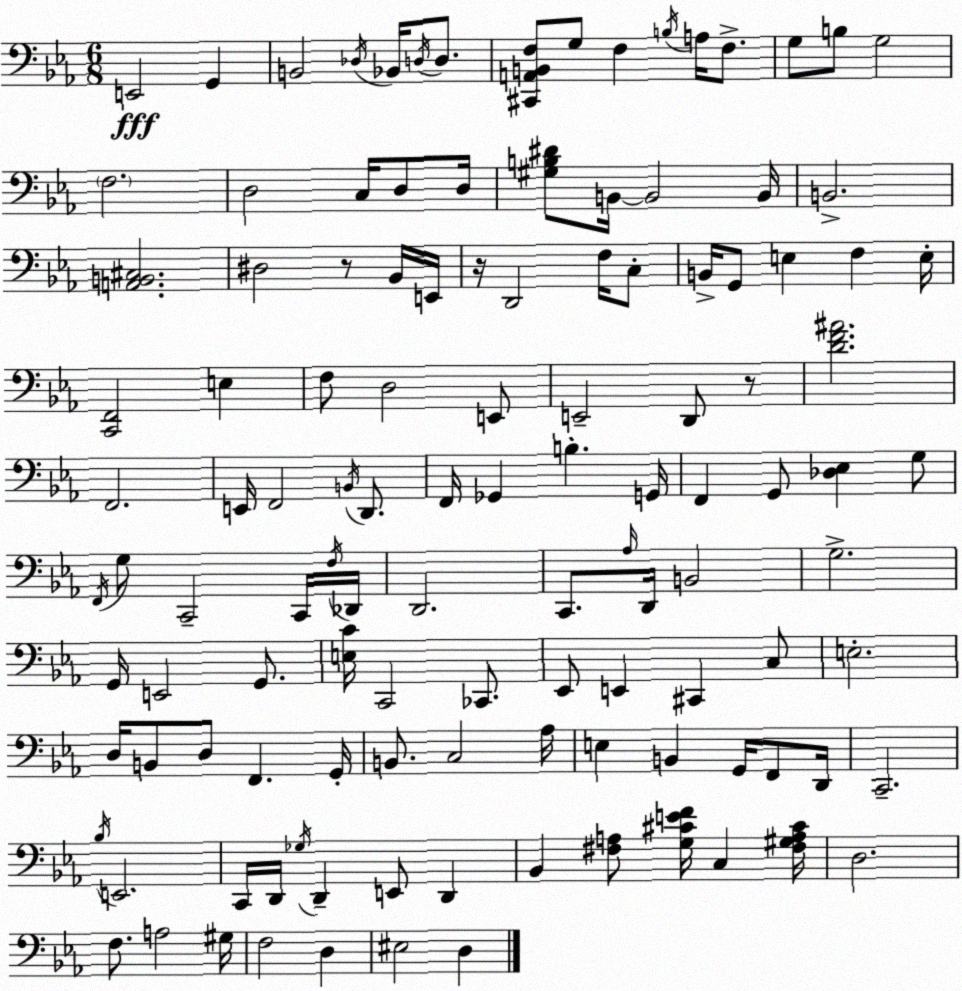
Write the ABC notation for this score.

X:1
T:
M:6/8
L:1/8
K:Cm clef=bass
!fff!=E,,4 G,,2 | =B,,4 {/_D,/2} _B,,/2 {/=D,/2} =D,3/2 | [^C,,=A,,=B,,F,] G, F,2 {/=B,/2} =A,/2 !accent!F,3/2 | G, =B, G,4 |
F,6 | D,4 C,/2 D, D,/2 | [^G,=B,^D] =B,,/2- =B,,4 =B,,/2 | !accent!=B,,6 |
[=A,,=B,,^C,]6 | ^D,4 z B,,/2 =E,,/2 | z/2 D,,4 F,/2 .C, | !accent!=B,,/2 G,, =E,2 F,2 .=E,/2 |
[C,,F,,]4 =E,2 | F, D,4 =E,, | !tenuto!=E,,4 D,, z | [DF^A]6 |
F,,6 | =E,,/2 F,,4 {/=B,,/2} D,,3/2 | F,,/2 _G,,2 .=B,3 =G,,/2 | F,,2 G,, [_D,E,]2 G, |
{/F,,/2} G, !tenuto!C,,4 C,,/2 {/F,/2} _D,,/2 | D,,6 | C,,3/2 {A,/2} D,,/2 =B,,4 | !accent!G,6 |
G,,/2 =E,,4 G,,3/2 | [=E,C]/2 C,,4 _C,,3/2 | E,, =E,,2 ^C,,2 =C, | .=E,6 |
D,/2 =B,, D, F,,3 .G,,/2 | =B,,3/2 C,4 A,/2 | =E,2 =B,,2 G,,/2 F,, D,,/2 | !tenuto!C,,6 |
{/B,/2} =E,,6 | C,,/2 D,,/2 {/_G,/2} !tenuto!D,,2 =E,, D,,2 | B,,2 [^F,=A,] [G,^C=E=F]/2 =C,2 [^F,^G,=A,^C]/2 | D,6 |
F,3/2 =A,4 ^G,/2 | F,4 D,2 | ^E,4 D,2 |]